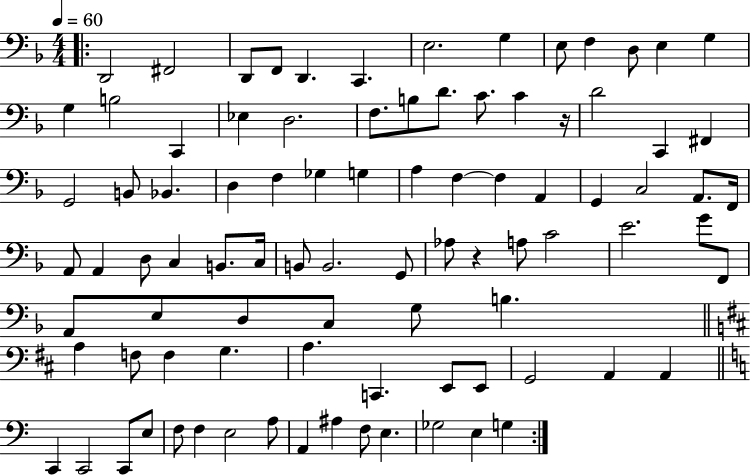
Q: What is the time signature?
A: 4/4